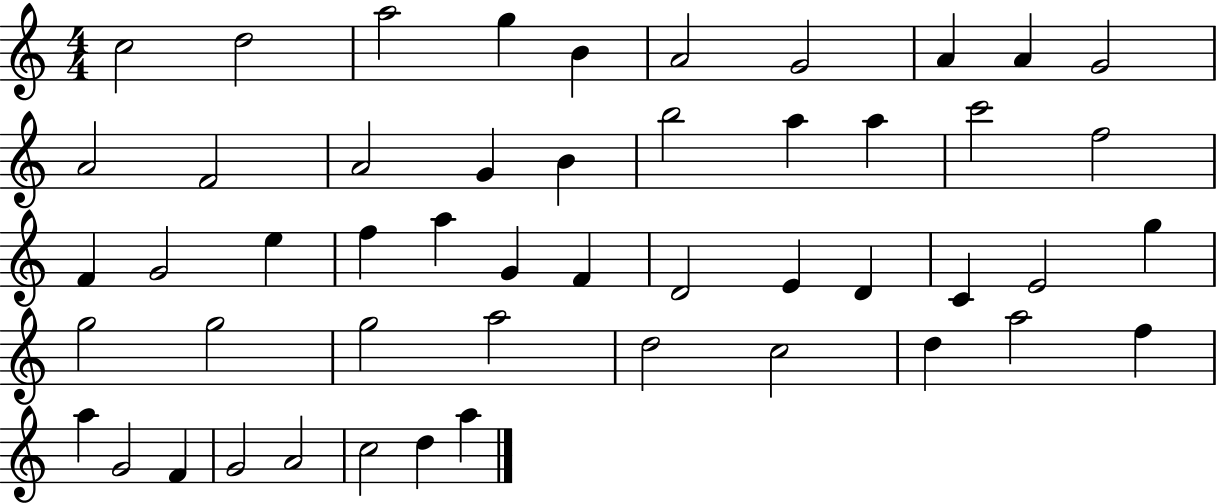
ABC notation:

X:1
T:
M:4/4
L:1/8
K:C
c4 d4 | a4 g2 B2 | A4 G4 | A2 A2 G4 |
A4 F4 | A4 G2 B2 | b4 a2 a2 | c'4 f4 |
F2 G4 e2 | f2 a2 G2 F2 | D4 E2 D2 | C2 E4 g2 |
g4 g4 | g4 a4 | d4 c4 | d2 a4 f2 |
a2 G4 F2 | G4 A4 | c4 d2 a2 |]